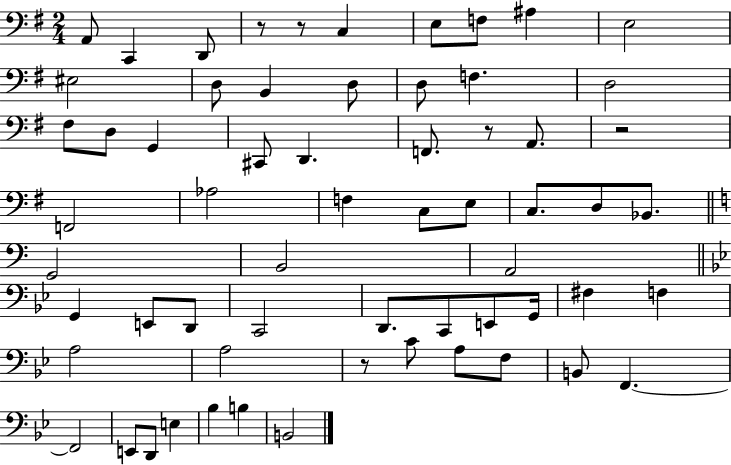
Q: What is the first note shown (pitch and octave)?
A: A2